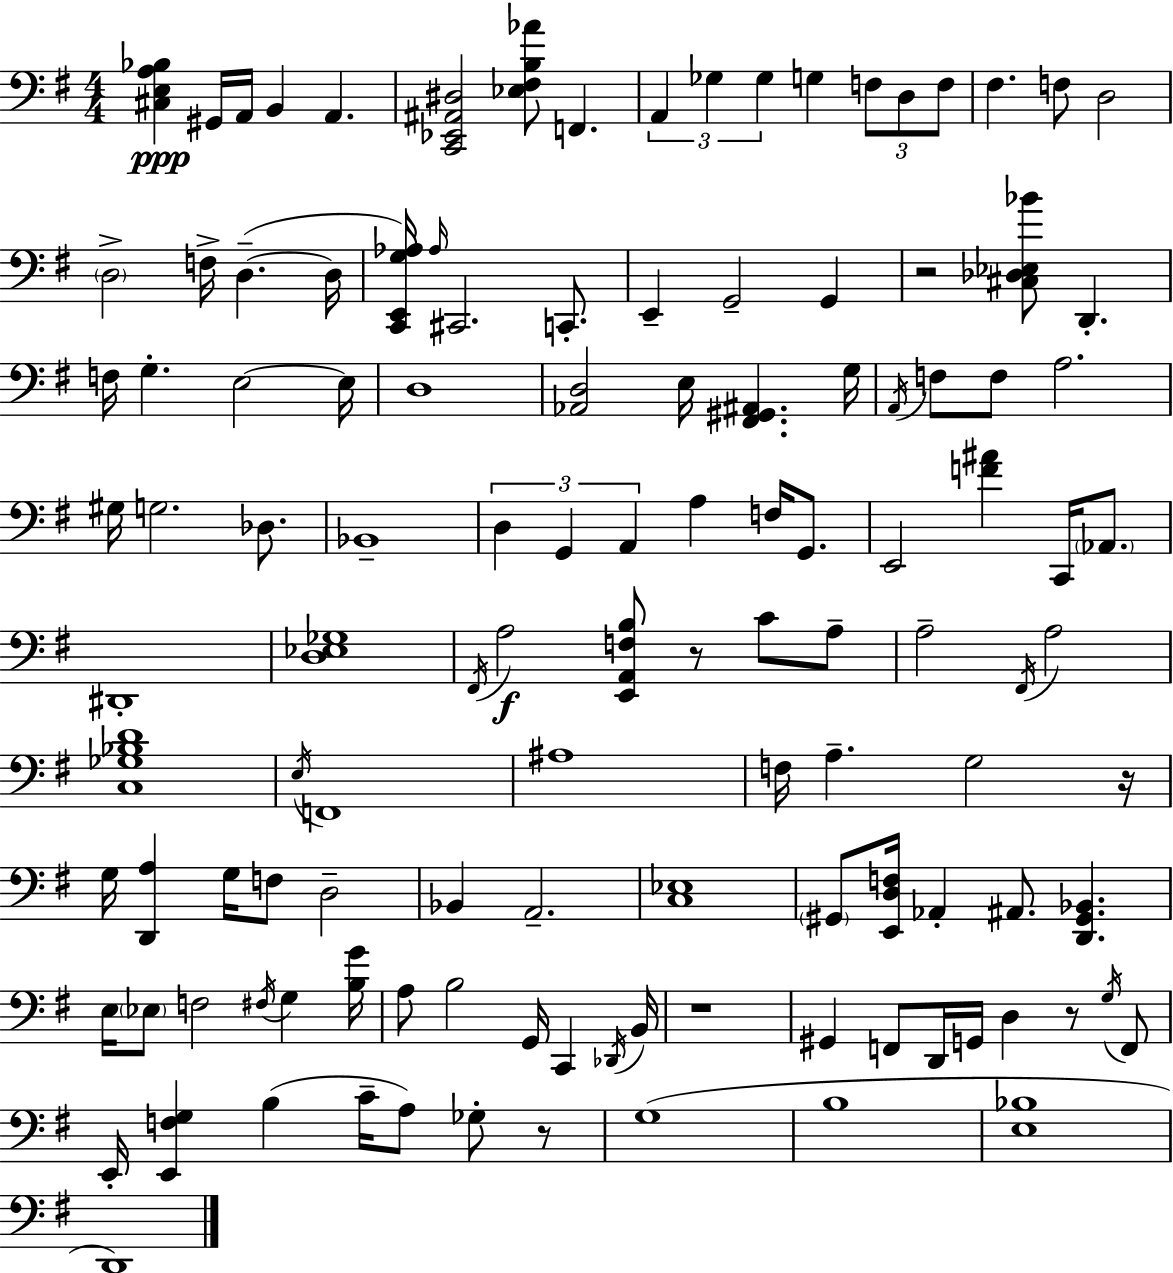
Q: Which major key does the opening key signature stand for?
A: G major